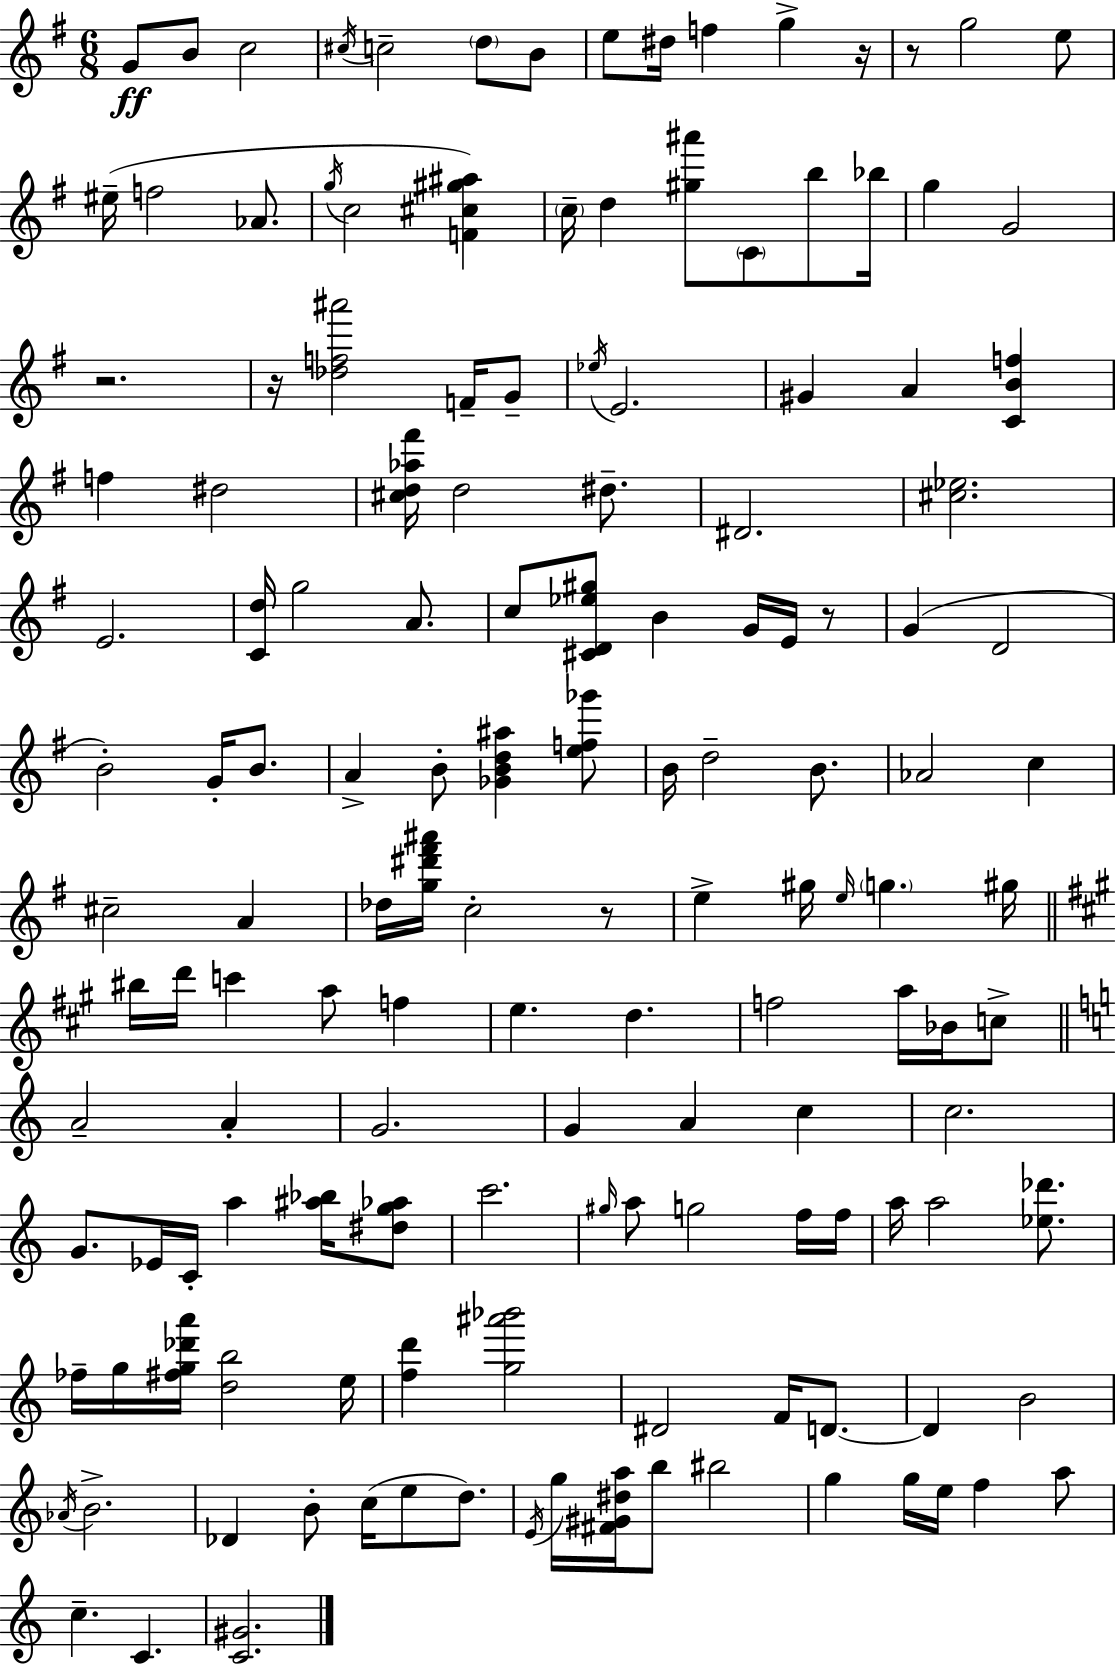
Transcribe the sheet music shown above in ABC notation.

X:1
T:
M:6/8
L:1/8
K:Em
!ff!G B c4 | {/^c/2} !tenuto!=c4 d B | e ^d/2 =f2 !accent!g2 z/2 | z g4 e |
(!tenuto!^e/2 =f4 _A3/2 | {/g/2} c4 [=F^c^g^a]2) | !tenuto!c/2 d2 [^g^a'] C b _b/2 | g2 G4 |
z6 | z/2 [_d=f^a']4 !tenuto!=F/2 !tenuto!G | {/_e/2} =E6 | ^G2 A2 [CB=f]2 |
=f2 ^d4 | [^cd_af']/2 d4 !tenuto!^d3/2 | ^D6 | [^c_e]6 |
E6 | [Cd]/2 g4 A3/2 | c [^CD_e^g] B2 =G/2 =E/2 z | (G2 D4 |
.B4) .G/2 B3/2 | !accent!A2 .B [_GBd^a]2 [e=f_g'] | B/2 !tenuto!d4 B3/2 | _A4 c2 |
!tenuto!^c4 A2 | _d/2 [g^d'f'^a']/2 .c4 z | !accent!e2 ^g/2 {e/2} =g3 ^g/2 ||
K:A
^b/2 d'/2 =c'2 a =f2 | e3 d3 | =f4 a/2 _B/2 !accent!=c ||
K:Am
!tenuto!A4 .A2 | G6 | G2 A2 c2 | c6 |
G3/2 _E/2 .C/2 a2 [^a_b]/2 [^dg_a] | c'6 | {^g/2} a =g4 f/2 f/2 | a/2 a4 [_e_d']3/2 |
!tenuto!_f/2 g/2 [^fg_d'a']/2 [=db]4 e/2 | [fd']2 [g^a'_b']4 | ^D4 F/2 =D3/2- | D2 B4 |
{/_A/2} !accent!B6 | _D2 .B (c/2 e =d3/2) | {/E/2} g/2 [^F^G^da]/2 b ^b4 | g2 g/2 e/2 f2 a |
!tenuto!c3 C3 | [C^G]6 |]